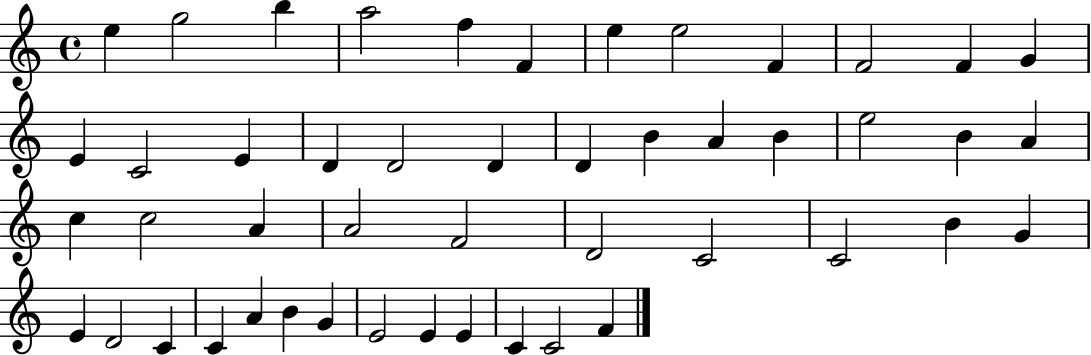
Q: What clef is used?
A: treble